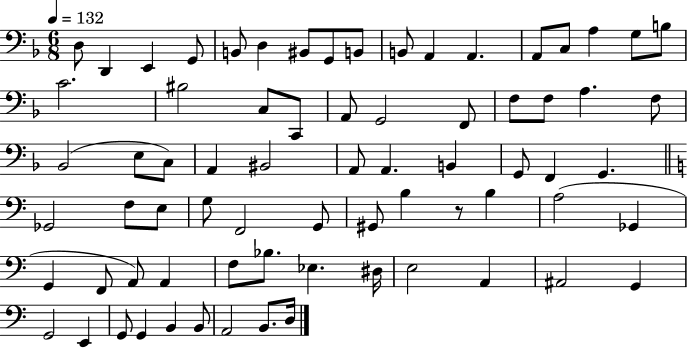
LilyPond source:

{
  \clef bass
  \numericTimeSignature
  \time 6/8
  \key f \major
  \tempo 4 = 132
  d8 d,4 e,4 g,8 | b,8 d4 bis,8 g,8 b,8 | b,8 a,4 a,4. | a,8 c8 a4 g8 b8 | \break c'2. | bis2 c8 c,8 | a,8 g,2 f,8 | f8 f8 a4. f8 | \break bes,2( e8 c8) | a,4 bis,2 | a,8 a,4. b,4 | g,8 f,4 g,4. | \break \bar "||" \break \key c \major ges,2 f8 e8 | g8 f,2 g,8 | gis,8 b4 r8 b4 | a2( ges,4 | \break g,4 f,8 a,8) a,4 | f8 bes8. ees4. dis16 | e2 a,4 | ais,2 g,4 | \break g,2 e,4 | g,8 g,4 b,4 b,8 | a,2 b,8. d16 | \bar "|."
}